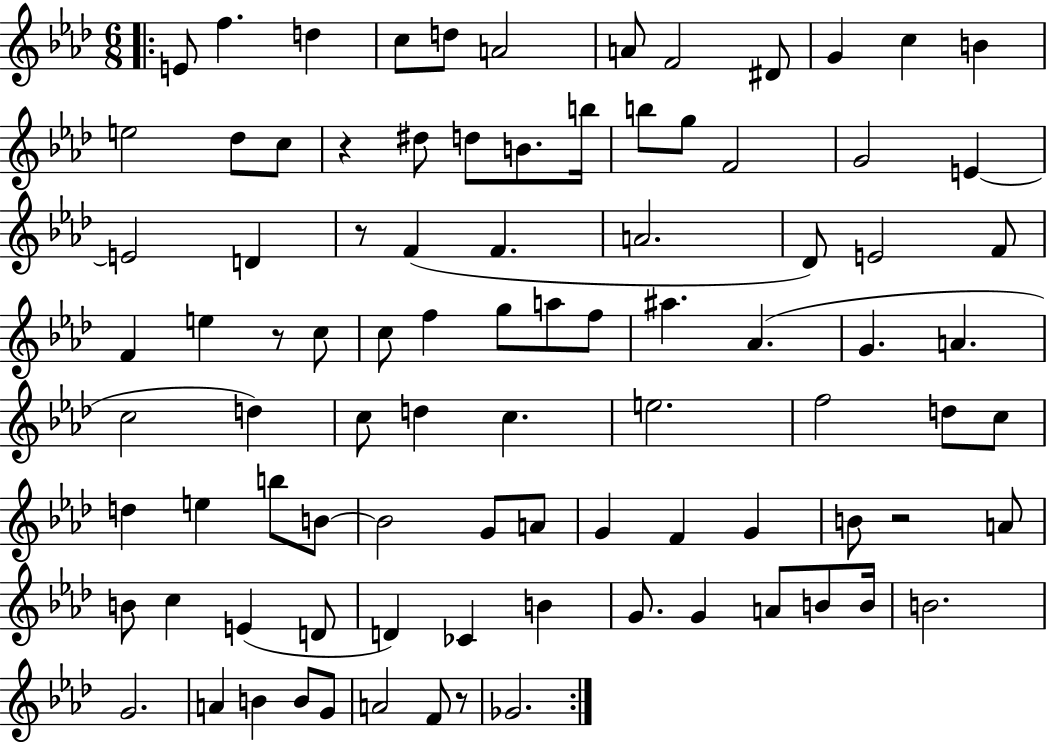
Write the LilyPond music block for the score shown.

{
  \clef treble
  \numericTimeSignature
  \time 6/8
  \key aes \major
  \repeat volta 2 { \bar ".|:" e'8 f''4. d''4 | c''8 d''8 a'2 | a'8 f'2 dis'8 | g'4 c''4 b'4 | \break e''2 des''8 c''8 | r4 dis''8 d''8 b'8. b''16 | b''8 g''8 f'2 | g'2 e'4~ | \break e'2 d'4 | r8 f'4( f'4. | a'2. | des'8) e'2 f'8 | \break f'4 e''4 r8 c''8 | c''8 f''4 g''8 a''8 f''8 | ais''4. aes'4.( | g'4. a'4. | \break c''2 d''4) | c''8 d''4 c''4. | e''2. | f''2 d''8 c''8 | \break d''4 e''4 b''8 b'8~ | b'2 g'8 a'8 | g'4 f'4 g'4 | b'8 r2 a'8 | \break b'8 c''4 e'4( d'8 | d'4) ces'4 b'4 | g'8. g'4 a'8 b'8 b'16 | b'2. | \break g'2. | a'4 b'4 b'8 g'8 | a'2 f'8 r8 | ges'2. | \break }
}